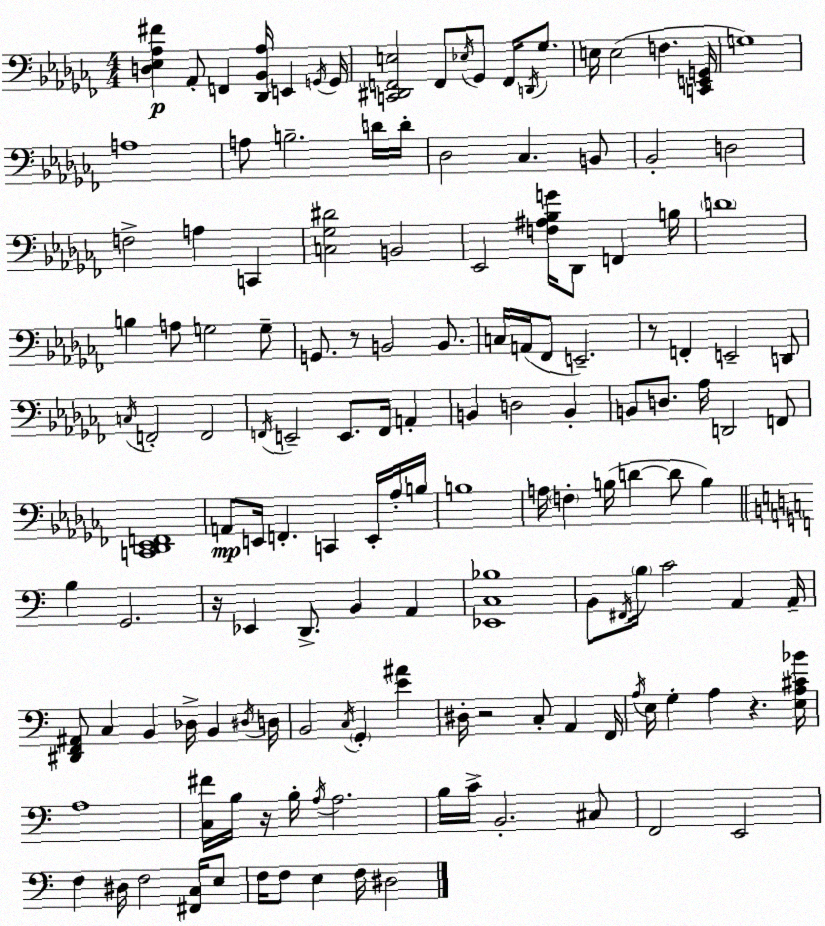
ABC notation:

X:1
T:
M:4/4
L:1/8
K:Abm clef=bass
!p![=D,E,A,^F]2 .A,, =F,,2 [_D,,B,,A,]/2 =E,,2 {/=G,,/2} =G,,/2 | [=C,,^D,,=F,,=E,]4 =F,, {/_E,/2} G,, =F,,/2 {/=D,,/2} G,3/2 | =E,/2 (=E,4 =F,3 [=C,,=E,,=G,,]/2 | =G,8) |
=A,8 | =A, !tenuto!=B,6 =D/2 .=D/2 | D,4 C,3 =B,, | .B,,4 =D,4 |
!accent!=F,4 =A,2 =C,,2 | [=C,G,^D]4 =B,,4 | E,,4 [=F,^A,B,=G]/2 D,, =F,,2 =B,/2 | =D8 |
=B,2 =A, =G,4 !tenuto!=G, | =G,,3/2 z =B,,4 =B,,3/2 | =C,/2 (=A,,/2 F,, !tenuto!=E,,6) | z .=F,,2 !tenuto!=E,,4 =D,, |
{/=C,/2} .=F,,4 =F,,4 | {/=F,,/2} !tenuto!=E,,4 =E,,3/2 =F,,/2 .=A,,2 | =B,,2 =D,4 .=B,,2 | =B,, =D,3/2 A,/2 =D,,4 =F,, |
[=C,,D,,E,,=F,,]8 | !mp!=A,, =E,,/2 .=F,,3 =C,,2 .=E,,/2 ._A,/2 =B,/2 | =B,8 | =A,/2 .=F,2 (=B,/2 =D2- =D =B,2) ||
K:C clef=bass
B,2 G,,6 | z/2 _E,,2 !accent!D,,3/2 B,,2 A,,2 | [_E,,C,_B,]8 | B,, {/^F,,/2} B,/2 C4 A,,2 !tenuto!A,,/2 |
[^D,,F,,^A,,] C,2 B,,2 !accent!_D,/2 B,,2 {/^D,/2} =D,/2 | B,,4 {/C,/2} .G,,2 [E^A]2 | .^D,/2 z4 .C, A,,2 F,,/2 | {/A,/2} E,/2 .G,2 A,2 z3 [E,A,^C_B]/2 |
A,8 | [C,^F]/2 B,/2 z/2 .B,/2 {/A,/2} A,6 | B,/2 !accent!C/2 .B,,6 ^C, | F,,4 E,,4 |
F,2 ^D,/2 F,4 [^F,,C,]/2 E, | F,/2 F, E,2 F,/2 ^D,4 |]